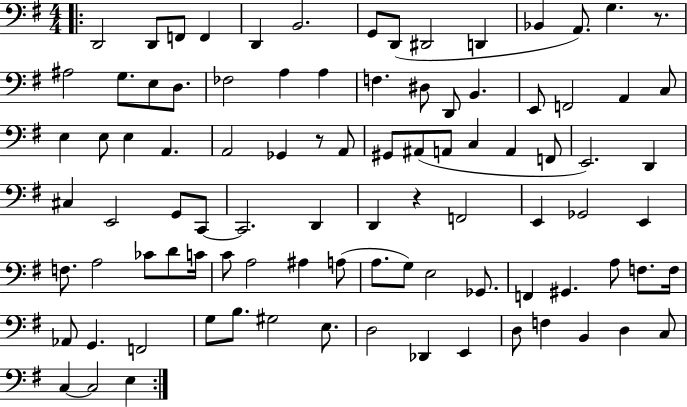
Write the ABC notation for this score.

X:1
T:
M:4/4
L:1/8
K:G clef=bass
|: D,,4 D,, =F,, =F,,2 | D,,2 B,,6 | G,, (D,, ^D,,4 =D,,2 | _B,,2 A,,3/2) G,3 z3/2 |
^A,4 G,3/2 E, D,3/2 | _F,4 A,2 A,2 | =F,3 ^D, =D,, B,,3 | E,, =F,,4 A,,2 C, |
E,2 E, E,2 A,,3 | A,,4 _G,,2 z A,, | ^G,, (^A,, =A,, C,2 =A,,2 =F,, | E,,6) D,,2 |
^C,2 E,,4 G,, =C,,- | C,,6 D,,2 | D,,2 z2 =F,,4 | E,,2 _G,,4 E,,2 |
=F,3/2 A,4 _C D =C/2 | C A,4 ^A,2 (=A, | A,3/2 G,) E,4 _G,,3/2 | =F,,2 ^G,,3 A, =F,3/2 =F,/2 |
_A,, G,,3 =F,,4 | G, B,3/2 ^G,4 E,3/2 | D,4 _D,,2 E,,2 | D, =F,2 B,,2 D,2 C, |
C,2- C,4 E,2 :|